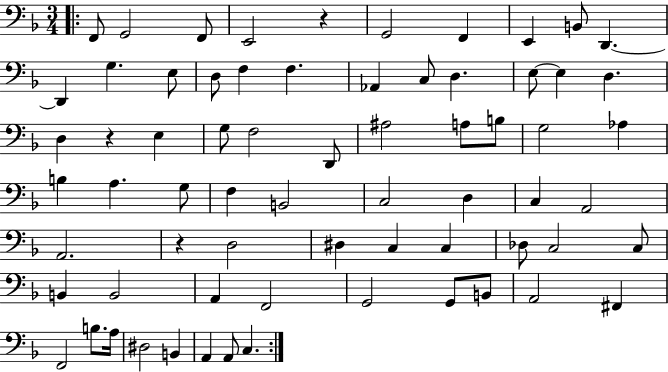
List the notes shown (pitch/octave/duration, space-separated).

F2/e G2/h F2/e E2/h R/q G2/h F2/q E2/q B2/e D2/q. D2/q G3/q. E3/e D3/e F3/q F3/q. Ab2/q C3/e D3/q. E3/e E3/q D3/q. D3/q R/q E3/q G3/e F3/h D2/e A#3/h A3/e B3/e G3/h Ab3/q B3/q A3/q. G3/e F3/q B2/h C3/h D3/q C3/q A2/h A2/h. R/q D3/h D#3/q C3/q C3/q Db3/e C3/h C3/e B2/q B2/h A2/q F2/h G2/h G2/e B2/e A2/h F#2/q F2/h B3/e. A3/s D#3/h B2/q A2/q A2/e C3/q.